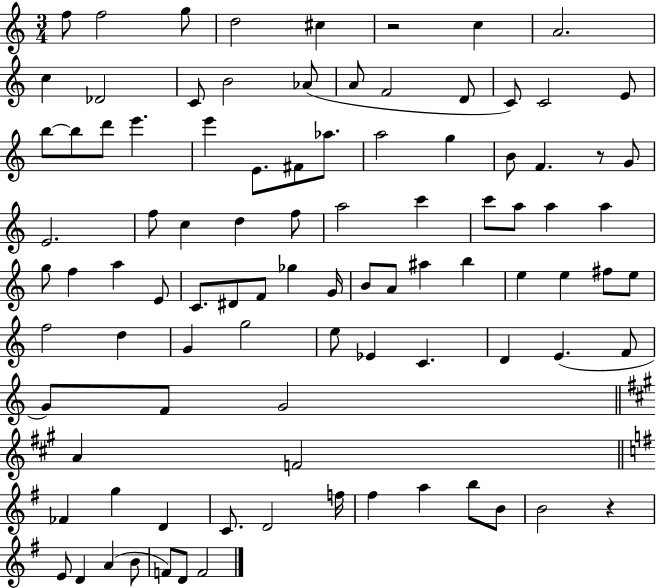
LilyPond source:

{
  \clef treble
  \numericTimeSignature
  \time 3/4
  \key c \major
  f''8 f''2 g''8 | d''2 cis''4 | r2 c''4 | a'2. | \break c''4 des'2 | c'8 b'2 aes'8( | a'8 f'2 d'8 | c'8) c'2 e'8 | \break b''8~ b''8 d'''8 e'''4. | e'''4 e'8. fis'8 aes''8. | a''2 g''4 | b'8 f'4. r8 g'8 | \break e'2. | f''8 c''4 d''4 f''8 | a''2 c'''4 | c'''8 a''8 a''4 a''4 | \break g''8 f''4 a''4 e'8 | c'8. dis'8 f'8 ges''4 g'16 | b'8 a'8 ais''4 b''4 | e''4 e''4 fis''8 e''8 | \break f''2 d''4 | g'4 g''2 | e''8 ees'4 c'4. | d'4 e'4.( f'8 | \break g'8) f'8 g'2 | \bar "||" \break \key a \major a'4 f'2 | \bar "||" \break \key g \major fes'4 g''4 d'4 | c'8. d'2 f''16 | fis''4 a''4 b''8 b'8 | b'2 r4 | \break e'8 d'4 a'4( b'8 | f'8) d'8 f'2 | \bar "|."
}